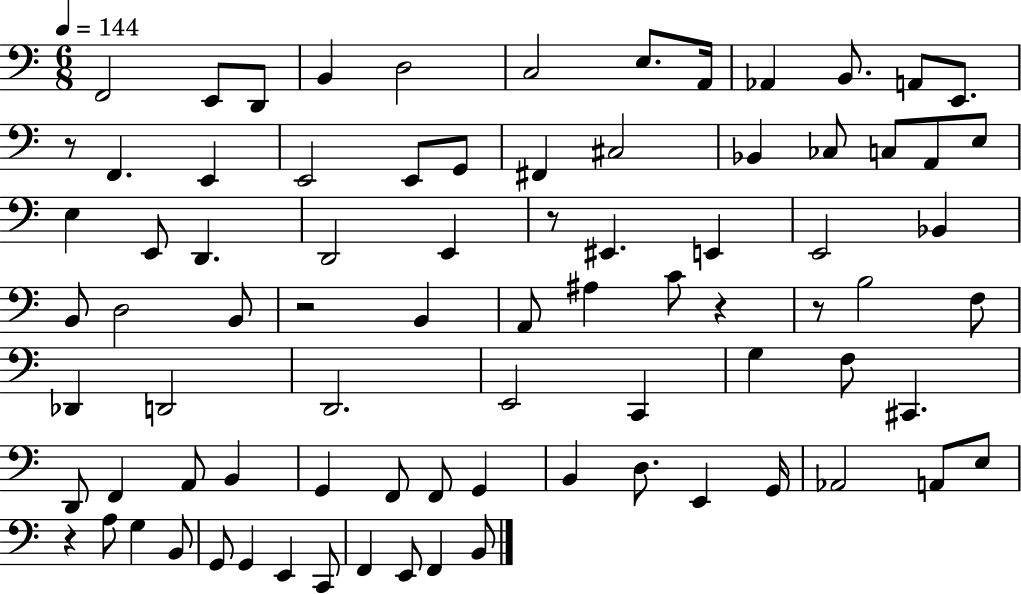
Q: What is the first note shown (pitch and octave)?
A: F2